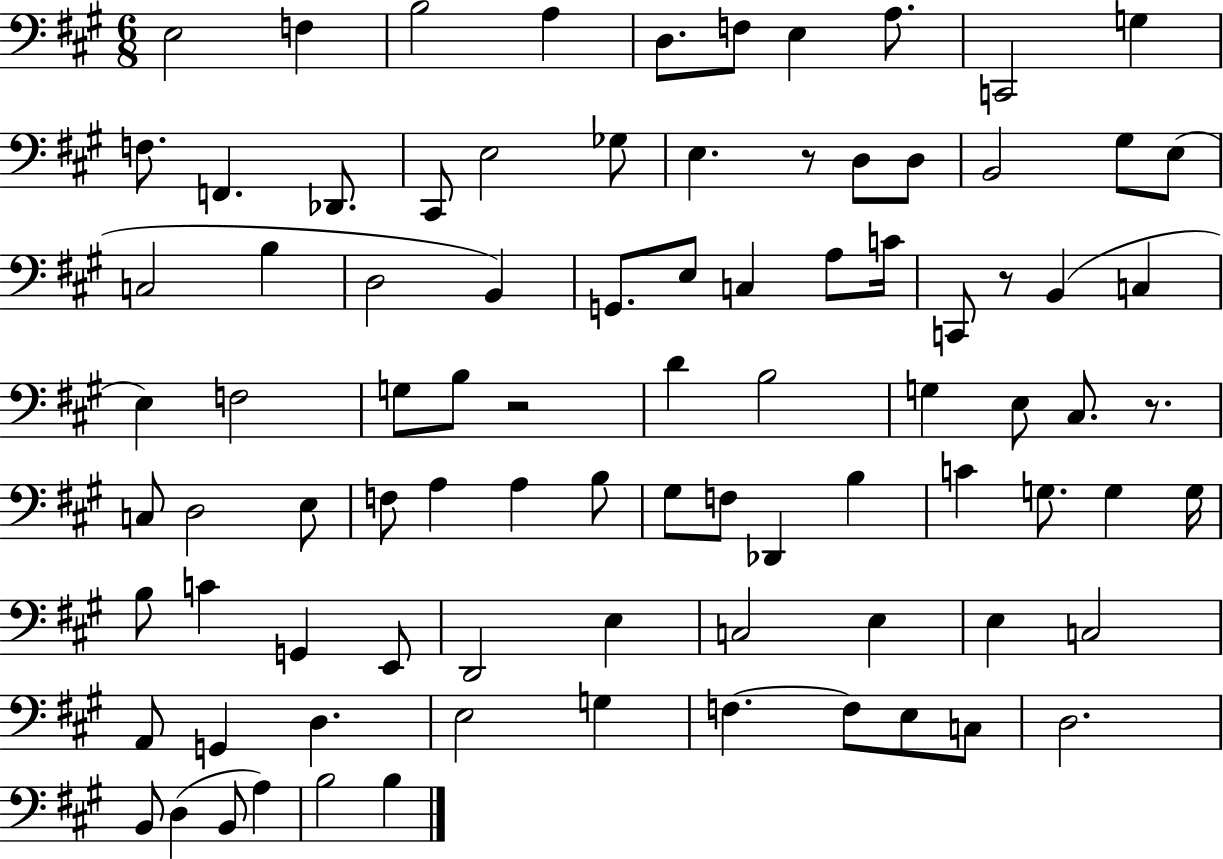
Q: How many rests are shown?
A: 4